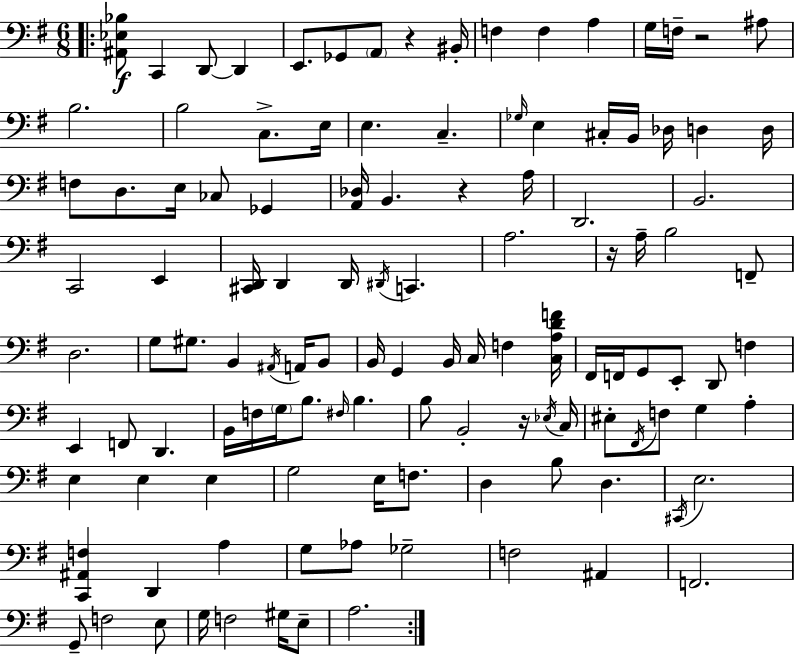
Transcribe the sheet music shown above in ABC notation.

X:1
T:
M:6/8
L:1/8
K:Em clef=bass
|: !f![^A,,_E,_B,] C,,2 D,,- D,,2 | E,,3/2 _G,, A,, z2 .^B,,/2 | =F,2 =F,2 A,2 | G,/2 !tenuto!=F,/2 z4 ^A, |
B,6 | B,4 !accent!C,3/2 E,/2 | E,3 !tenuto!C,3 | {_G,/2} E,2 .^C,/2 B,,/2 _D,/2 =D,2 =D,/2 |
=F, D,3/2 E,/2 _C, _G,,2 | [A,,_D,]/2 B,,3 z2 A,/2 | D,,6 | B,,6 |
C,,4 E,,2 | [^C,,D,,]/2 D,,2 D,,/2 {/^D,,/2} =C,,3 | A,6 | z/2 !tenuto!A,/2 B,4 !tenuto!=F,, |
D,6 | G, ^G,3/2 B,,2 {/^A,,/2} =A,,/2 B,, | B,,/2 G,,2 B,,/2 C,/2 =F,2 [C,A,D=F]/2 | F,,/2 =F,,/2 G,, .E,, D,, =F,2 |
E,,2 =F,, D,,3 | B,,/2 =F,/2 G,/2 B,3/2 {^F,/2} B,3 | B, .B,,4 z/2 {/_E,/2} C,/2 | .^E, {/F,,/2} =F, G,2 .A,2 |
E,2 E,2 E,2 | G,4 E,/2 =F,3/2 | D,2 B, D,3 | {/^C,,/2} E,6 |
[C,,^A,,=F,]2 D,,2 =A,2 | G, _A, !tenuto!_G,4 | =F,4 ^A,,2 | =F,,6 |
!tenuto!G,, =F,4 E, | G,/2 =F,4 ^G,/2 !tenuto!E, | A,6 :|